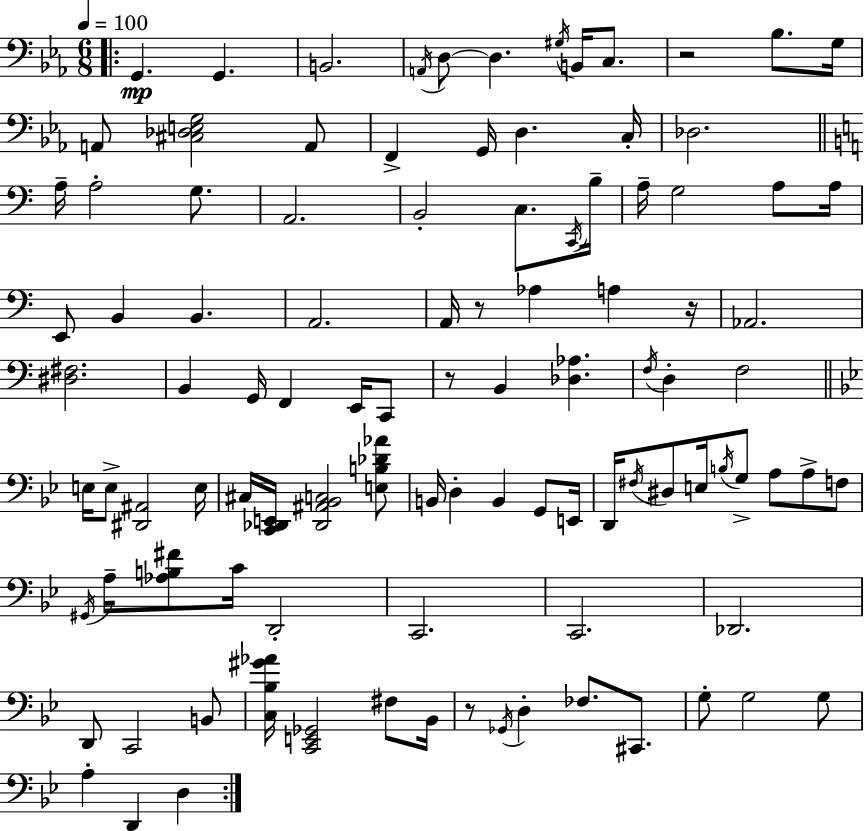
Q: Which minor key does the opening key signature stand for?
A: C minor